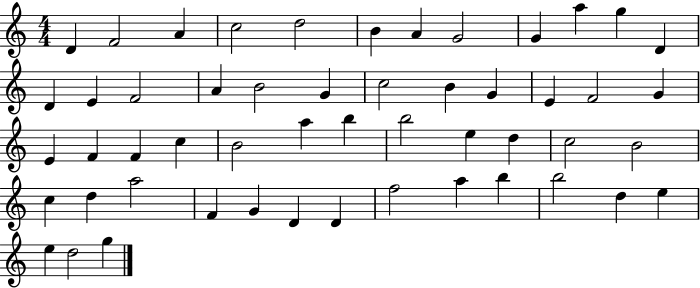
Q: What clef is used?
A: treble